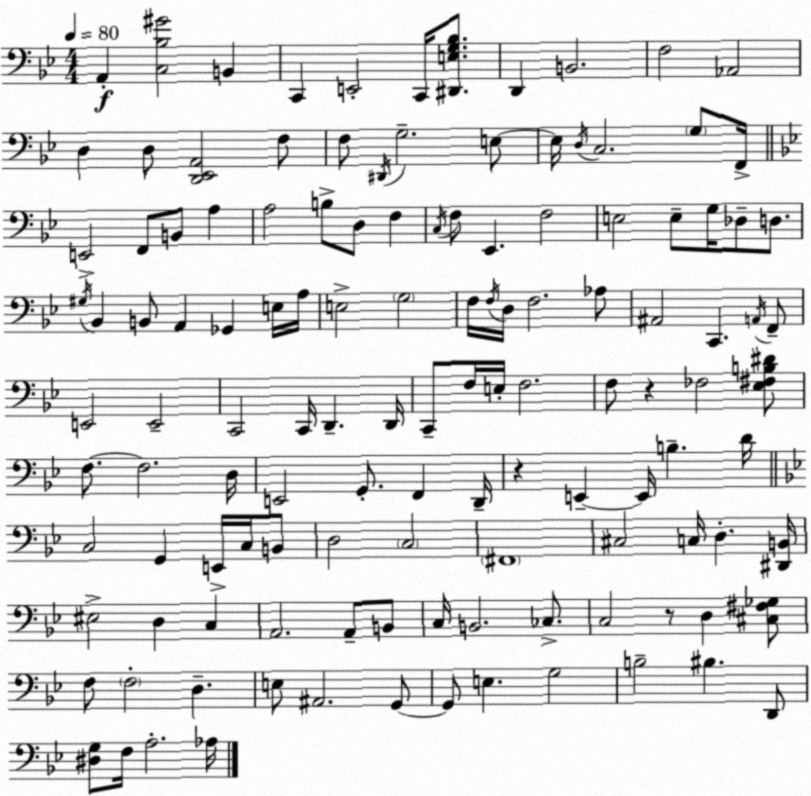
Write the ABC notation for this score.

X:1
T:
M:4/4
L:1/8
Q:1/4=80
K:Bb clef=bass
!f!.A,,2 [C,B,^G]4 =B,,2 | C,,2 .=E,,4 C,,/2 [^D,,=E,G,B,]3/2 | D,,2 =B,,6 | F,4 _A,,4 |
D,2 D, [D,,E,,A,,]4 F, | F, {/^D,,/2} !tenuto!G,6 =E,- | =E,/2 {/D,/2} C,6 G, !accent!F,,/2 ||
K:Gm clef=bass
!accent!=E,,4 F,, =B,, A,2 | A,4 !accent!=B, D, F,2 | {/C,/2} F, E,,3 F,4 | =E,4 !tenuto!=E, G,/2 !tenuto!_D, =D,3/2 |
{/^G,/2} B,,2 =B,, A,,2 _G,,2 =E,/2 A,/2 | !accent!=E,4 G,4 | F,/2 {/F,/2} D,/2 F,6 _A, | ^A,,4 C,,3 {/=A,,/2} !tenuto!F,, |
=E,,4 !tenuto!=E,,4 | C,,4 C,,/2 !tenuto!D,,3 D,,/2 | !tenuto!C,, F,/2 .=E,/2 F,6 | F, z2 _F,4 [E,^F,=B,^D] |
F,3/2- F,6 D,/2 | =E,,4 .G,,3/2 F,,2 !tenuto!D,,/2 | z2 !tenuto!=E,,2- =E,,/2 !tenuto!=B,3 D/2 ||
K:Gm clef=bass
C,4 G,,2 !accent!=E,,/2 C,/2 =B,, | D,4 C,4 | ^F,,8 | ^C,4 =C,/2 .D,3 [^D,,=B,,]/2 |
!accent!^E,4 D,2 C,2 | A,,6 !tenuto!A,, =B,, | C,/2 =B,,6 !accent!_C,3/2 | C,4 z D,2 [^C,^F,_G,] |
F, .F,4 !tenuto!D,3 | =E, ^A,,6 G,,- | G,, =E,3 G,4 | !tenuto!=B,4 ^B,3 D,, |
[^D,G,] F,/2 .A,6 _A,/2 |]